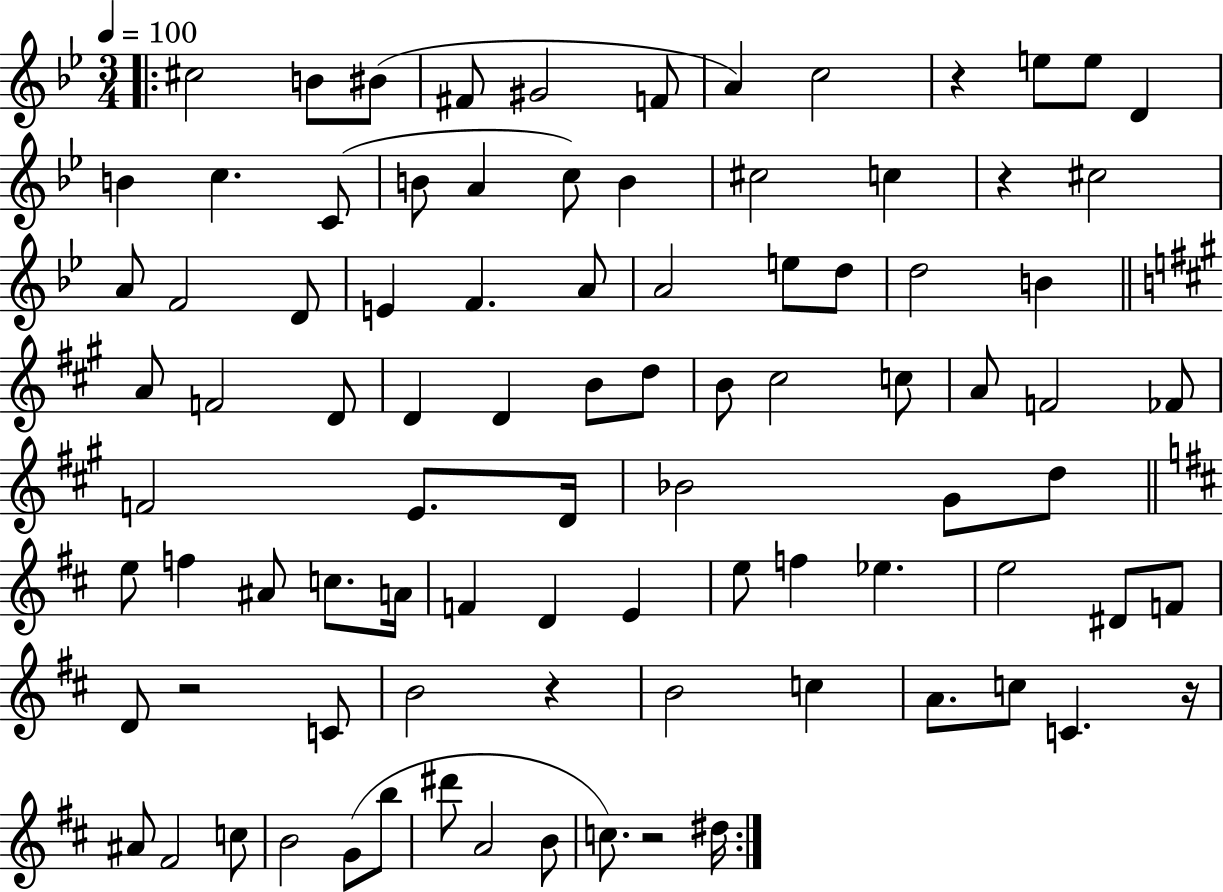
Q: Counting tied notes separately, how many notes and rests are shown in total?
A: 90